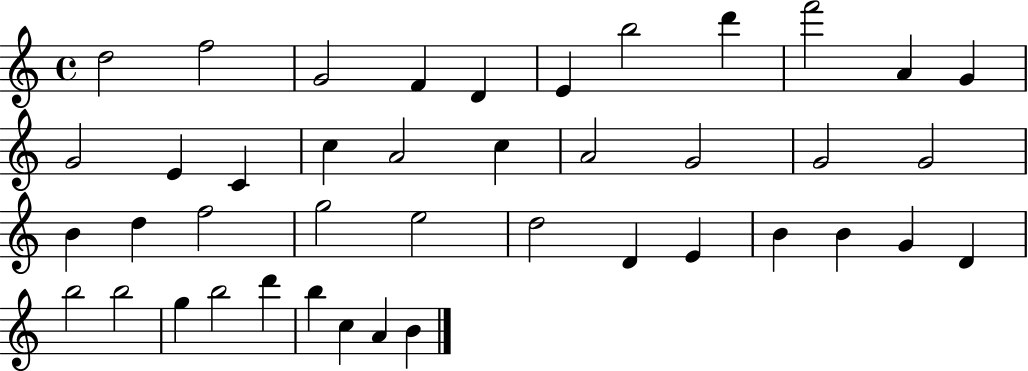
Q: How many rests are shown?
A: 0